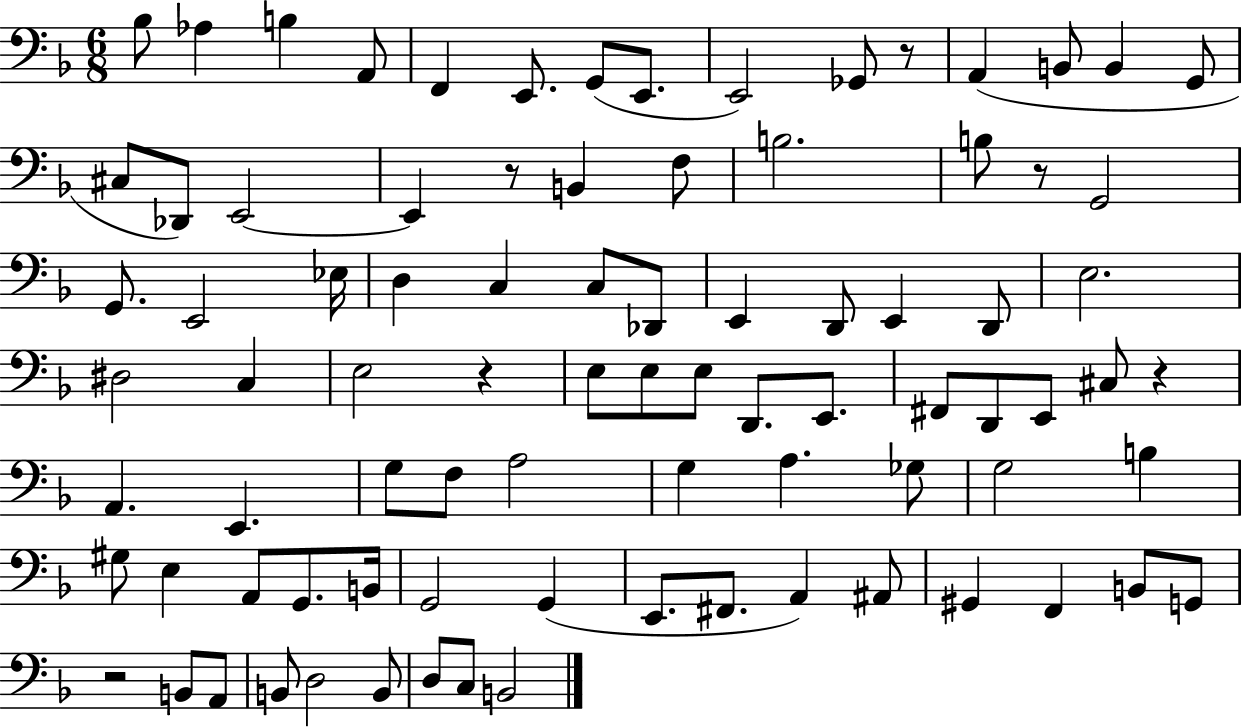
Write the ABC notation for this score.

X:1
T:
M:6/8
L:1/8
K:F clef=bass
B, _A,2 =B,2 =A,, | F,,2 E,,3/2 (G,, E,,3/2 | E,,4) _G,, z | (A,,2 =B,, =B,,2 G,, |
^C, _D,,) E,,4- | E,,2 z =B,,2 F, | =B,6 | =B, z G,,4 |
G,,3/2 E,,4 _E,/2 | D,2 C,2 C, _D,, | E,,2 D,, E,,2 D,, | E,6 |
^D,4 C,2 | E,4 z2 | E, E, E, D,,3/2 E,,3/2 | ^F,, D,, E,, ^C, z2 |
A,,3 E,,3 | G, F, A,4 | G,2 A,3 _G, | G,4 =B,2 |
^G, E,2 A,, =G,,3/2 =B,,/2 | G,,4 (G,,2 | E,,3/2 ^F,,3/2 A,,2) ^A,, | ^G,,2 F,,2 =B,, =G,, |
z4 =B,, A,, | =B,, D,4 =B,, | D, C, =B,,4 |]